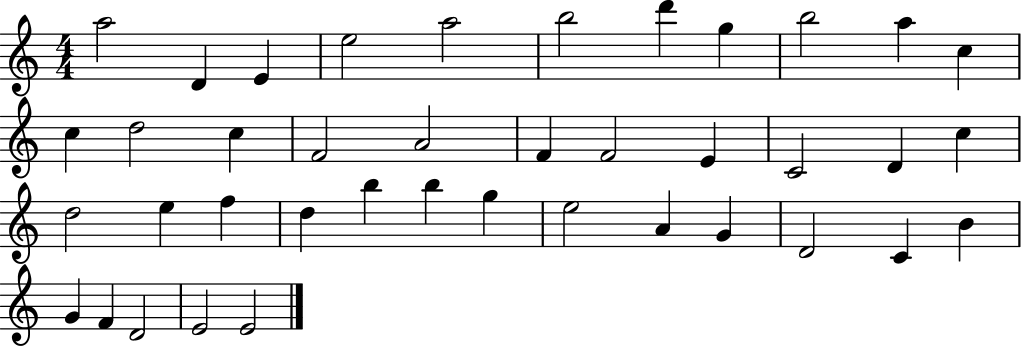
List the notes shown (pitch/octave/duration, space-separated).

A5/h D4/q E4/q E5/h A5/h B5/h D6/q G5/q B5/h A5/q C5/q C5/q D5/h C5/q F4/h A4/h F4/q F4/h E4/q C4/h D4/q C5/q D5/h E5/q F5/q D5/q B5/q B5/q G5/q E5/h A4/q G4/q D4/h C4/q B4/q G4/q F4/q D4/h E4/h E4/h